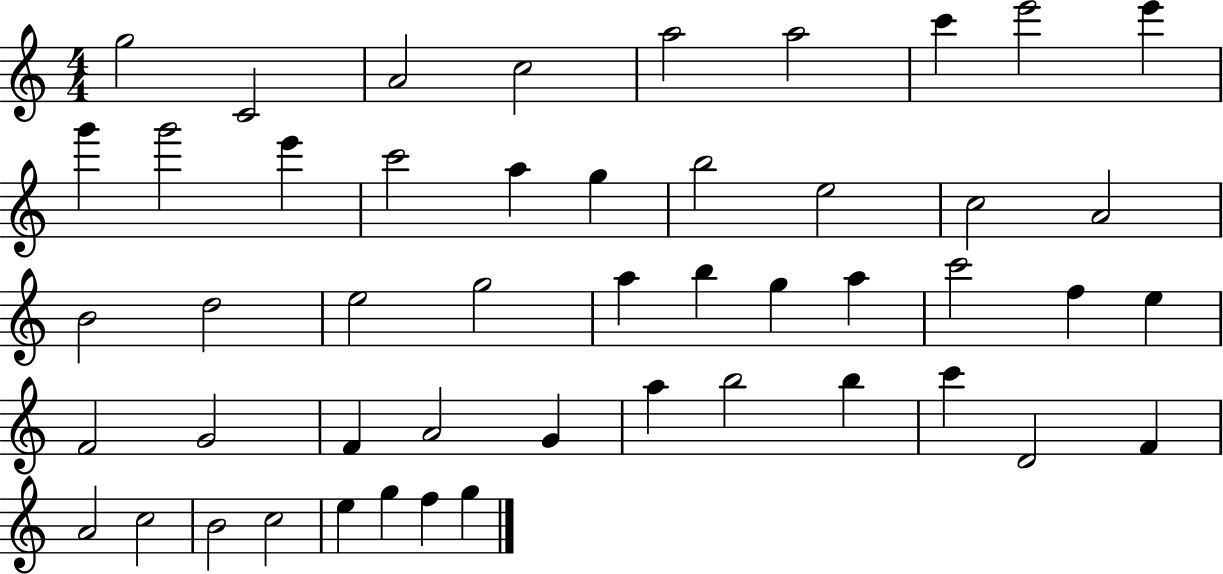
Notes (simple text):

G5/h C4/h A4/h C5/h A5/h A5/h C6/q E6/h E6/q G6/q G6/h E6/q C6/h A5/q G5/q B5/h E5/h C5/h A4/h B4/h D5/h E5/h G5/h A5/q B5/q G5/q A5/q C6/h F5/q E5/q F4/h G4/h F4/q A4/h G4/q A5/q B5/h B5/q C6/q D4/h F4/q A4/h C5/h B4/h C5/h E5/q G5/q F5/q G5/q